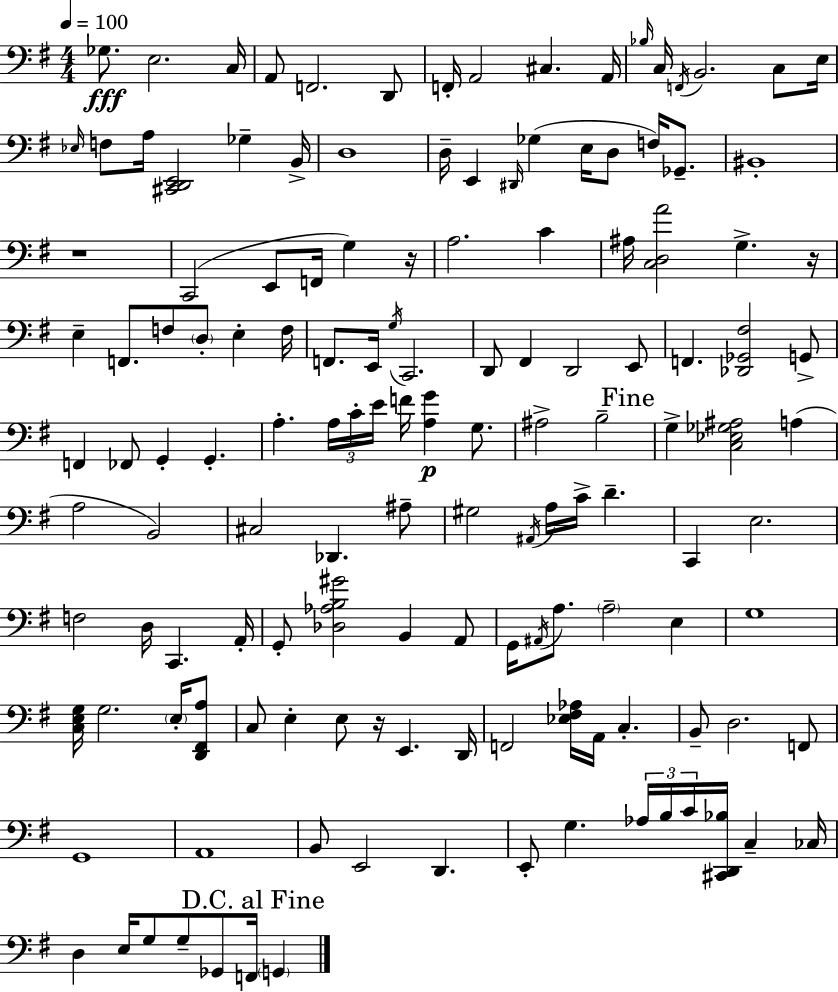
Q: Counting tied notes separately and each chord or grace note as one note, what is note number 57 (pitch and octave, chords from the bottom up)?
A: [Db2,Gb2,F#3]